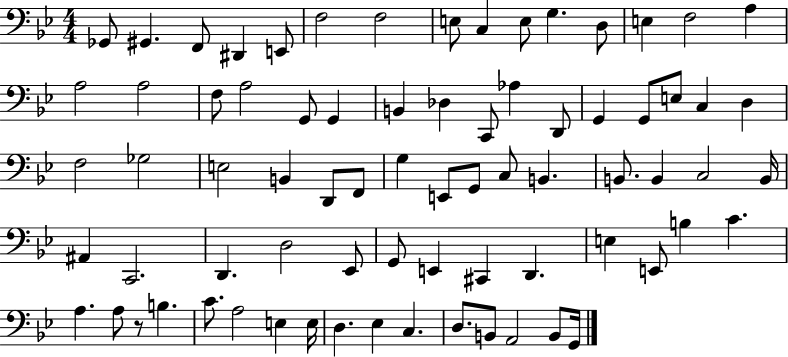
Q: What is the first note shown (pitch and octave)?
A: Gb2